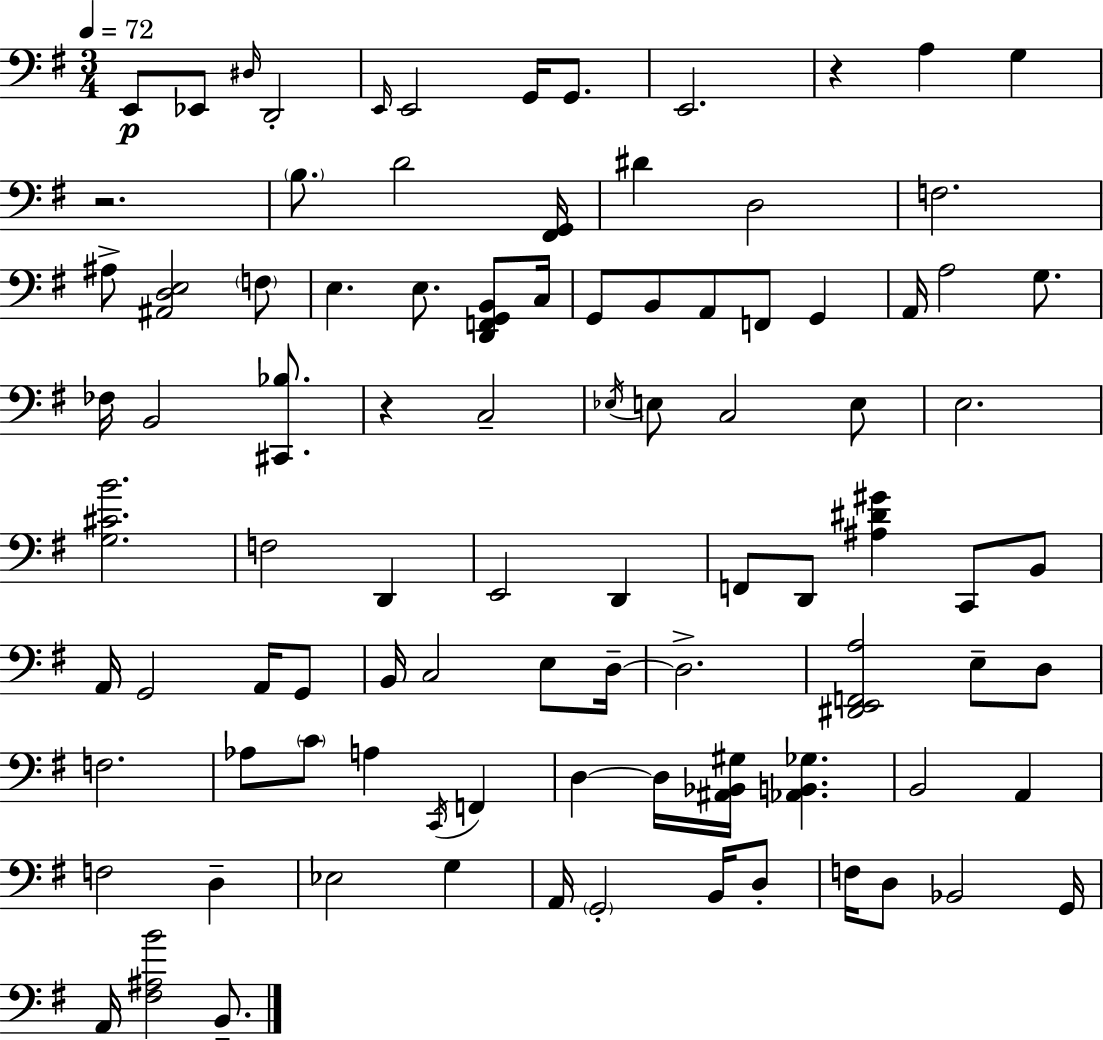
{
  \clef bass
  \numericTimeSignature
  \time 3/4
  \key g \major
  \tempo 4 = 72
  e,8\p ees,8 \grace { dis16 } d,2-. | \grace { e,16 } e,2 g,16 g,8. | e,2. | r4 a4 g4 | \break r2. | \parenthesize b8. d'2 <fis, g,>16 | dis'4 d2 | f2. | \break ais8-> <ais, d e>2 \parenthesize f8 | e4. e8. <d, f, g, b,>8 c16 | g,8 b,8 a,8 f,8 g,4 | a,16 a2 g8. | \break fes16 b,2 <cis, bes>8. | r4 c2-- | \acciaccatura { ees16 } e8 c2 e8 | e2. | \break <g cis' b'>2. | f2 d,4 | e,2 d,4 | f,8 d,8 <ais dis' gis'>4 c,8 b,8 | \break a,16 g,2 a,16 g,8 | b,16 c2 e8 d16--~ | d2.-> | <dis, e, f, a>2 e8-- d8 | \break f2. | aes8 \parenthesize c'8 a4 \acciaccatura { c,16 } f,4 | d4~ d16 <ais, bes, gis>16 <aes, b, ges>4. | b,2 a,4 | \break f2 d4-- | ees2 g4 | a,16 \parenthesize g,2-. b,16 d8-. | f16 d8 bes,2 g,16 | \break a,16 <fis ais b'>2 b,8.-- | \bar "|."
}